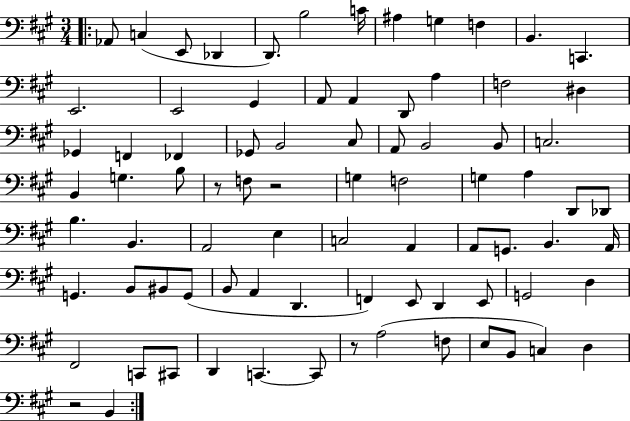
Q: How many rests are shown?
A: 4